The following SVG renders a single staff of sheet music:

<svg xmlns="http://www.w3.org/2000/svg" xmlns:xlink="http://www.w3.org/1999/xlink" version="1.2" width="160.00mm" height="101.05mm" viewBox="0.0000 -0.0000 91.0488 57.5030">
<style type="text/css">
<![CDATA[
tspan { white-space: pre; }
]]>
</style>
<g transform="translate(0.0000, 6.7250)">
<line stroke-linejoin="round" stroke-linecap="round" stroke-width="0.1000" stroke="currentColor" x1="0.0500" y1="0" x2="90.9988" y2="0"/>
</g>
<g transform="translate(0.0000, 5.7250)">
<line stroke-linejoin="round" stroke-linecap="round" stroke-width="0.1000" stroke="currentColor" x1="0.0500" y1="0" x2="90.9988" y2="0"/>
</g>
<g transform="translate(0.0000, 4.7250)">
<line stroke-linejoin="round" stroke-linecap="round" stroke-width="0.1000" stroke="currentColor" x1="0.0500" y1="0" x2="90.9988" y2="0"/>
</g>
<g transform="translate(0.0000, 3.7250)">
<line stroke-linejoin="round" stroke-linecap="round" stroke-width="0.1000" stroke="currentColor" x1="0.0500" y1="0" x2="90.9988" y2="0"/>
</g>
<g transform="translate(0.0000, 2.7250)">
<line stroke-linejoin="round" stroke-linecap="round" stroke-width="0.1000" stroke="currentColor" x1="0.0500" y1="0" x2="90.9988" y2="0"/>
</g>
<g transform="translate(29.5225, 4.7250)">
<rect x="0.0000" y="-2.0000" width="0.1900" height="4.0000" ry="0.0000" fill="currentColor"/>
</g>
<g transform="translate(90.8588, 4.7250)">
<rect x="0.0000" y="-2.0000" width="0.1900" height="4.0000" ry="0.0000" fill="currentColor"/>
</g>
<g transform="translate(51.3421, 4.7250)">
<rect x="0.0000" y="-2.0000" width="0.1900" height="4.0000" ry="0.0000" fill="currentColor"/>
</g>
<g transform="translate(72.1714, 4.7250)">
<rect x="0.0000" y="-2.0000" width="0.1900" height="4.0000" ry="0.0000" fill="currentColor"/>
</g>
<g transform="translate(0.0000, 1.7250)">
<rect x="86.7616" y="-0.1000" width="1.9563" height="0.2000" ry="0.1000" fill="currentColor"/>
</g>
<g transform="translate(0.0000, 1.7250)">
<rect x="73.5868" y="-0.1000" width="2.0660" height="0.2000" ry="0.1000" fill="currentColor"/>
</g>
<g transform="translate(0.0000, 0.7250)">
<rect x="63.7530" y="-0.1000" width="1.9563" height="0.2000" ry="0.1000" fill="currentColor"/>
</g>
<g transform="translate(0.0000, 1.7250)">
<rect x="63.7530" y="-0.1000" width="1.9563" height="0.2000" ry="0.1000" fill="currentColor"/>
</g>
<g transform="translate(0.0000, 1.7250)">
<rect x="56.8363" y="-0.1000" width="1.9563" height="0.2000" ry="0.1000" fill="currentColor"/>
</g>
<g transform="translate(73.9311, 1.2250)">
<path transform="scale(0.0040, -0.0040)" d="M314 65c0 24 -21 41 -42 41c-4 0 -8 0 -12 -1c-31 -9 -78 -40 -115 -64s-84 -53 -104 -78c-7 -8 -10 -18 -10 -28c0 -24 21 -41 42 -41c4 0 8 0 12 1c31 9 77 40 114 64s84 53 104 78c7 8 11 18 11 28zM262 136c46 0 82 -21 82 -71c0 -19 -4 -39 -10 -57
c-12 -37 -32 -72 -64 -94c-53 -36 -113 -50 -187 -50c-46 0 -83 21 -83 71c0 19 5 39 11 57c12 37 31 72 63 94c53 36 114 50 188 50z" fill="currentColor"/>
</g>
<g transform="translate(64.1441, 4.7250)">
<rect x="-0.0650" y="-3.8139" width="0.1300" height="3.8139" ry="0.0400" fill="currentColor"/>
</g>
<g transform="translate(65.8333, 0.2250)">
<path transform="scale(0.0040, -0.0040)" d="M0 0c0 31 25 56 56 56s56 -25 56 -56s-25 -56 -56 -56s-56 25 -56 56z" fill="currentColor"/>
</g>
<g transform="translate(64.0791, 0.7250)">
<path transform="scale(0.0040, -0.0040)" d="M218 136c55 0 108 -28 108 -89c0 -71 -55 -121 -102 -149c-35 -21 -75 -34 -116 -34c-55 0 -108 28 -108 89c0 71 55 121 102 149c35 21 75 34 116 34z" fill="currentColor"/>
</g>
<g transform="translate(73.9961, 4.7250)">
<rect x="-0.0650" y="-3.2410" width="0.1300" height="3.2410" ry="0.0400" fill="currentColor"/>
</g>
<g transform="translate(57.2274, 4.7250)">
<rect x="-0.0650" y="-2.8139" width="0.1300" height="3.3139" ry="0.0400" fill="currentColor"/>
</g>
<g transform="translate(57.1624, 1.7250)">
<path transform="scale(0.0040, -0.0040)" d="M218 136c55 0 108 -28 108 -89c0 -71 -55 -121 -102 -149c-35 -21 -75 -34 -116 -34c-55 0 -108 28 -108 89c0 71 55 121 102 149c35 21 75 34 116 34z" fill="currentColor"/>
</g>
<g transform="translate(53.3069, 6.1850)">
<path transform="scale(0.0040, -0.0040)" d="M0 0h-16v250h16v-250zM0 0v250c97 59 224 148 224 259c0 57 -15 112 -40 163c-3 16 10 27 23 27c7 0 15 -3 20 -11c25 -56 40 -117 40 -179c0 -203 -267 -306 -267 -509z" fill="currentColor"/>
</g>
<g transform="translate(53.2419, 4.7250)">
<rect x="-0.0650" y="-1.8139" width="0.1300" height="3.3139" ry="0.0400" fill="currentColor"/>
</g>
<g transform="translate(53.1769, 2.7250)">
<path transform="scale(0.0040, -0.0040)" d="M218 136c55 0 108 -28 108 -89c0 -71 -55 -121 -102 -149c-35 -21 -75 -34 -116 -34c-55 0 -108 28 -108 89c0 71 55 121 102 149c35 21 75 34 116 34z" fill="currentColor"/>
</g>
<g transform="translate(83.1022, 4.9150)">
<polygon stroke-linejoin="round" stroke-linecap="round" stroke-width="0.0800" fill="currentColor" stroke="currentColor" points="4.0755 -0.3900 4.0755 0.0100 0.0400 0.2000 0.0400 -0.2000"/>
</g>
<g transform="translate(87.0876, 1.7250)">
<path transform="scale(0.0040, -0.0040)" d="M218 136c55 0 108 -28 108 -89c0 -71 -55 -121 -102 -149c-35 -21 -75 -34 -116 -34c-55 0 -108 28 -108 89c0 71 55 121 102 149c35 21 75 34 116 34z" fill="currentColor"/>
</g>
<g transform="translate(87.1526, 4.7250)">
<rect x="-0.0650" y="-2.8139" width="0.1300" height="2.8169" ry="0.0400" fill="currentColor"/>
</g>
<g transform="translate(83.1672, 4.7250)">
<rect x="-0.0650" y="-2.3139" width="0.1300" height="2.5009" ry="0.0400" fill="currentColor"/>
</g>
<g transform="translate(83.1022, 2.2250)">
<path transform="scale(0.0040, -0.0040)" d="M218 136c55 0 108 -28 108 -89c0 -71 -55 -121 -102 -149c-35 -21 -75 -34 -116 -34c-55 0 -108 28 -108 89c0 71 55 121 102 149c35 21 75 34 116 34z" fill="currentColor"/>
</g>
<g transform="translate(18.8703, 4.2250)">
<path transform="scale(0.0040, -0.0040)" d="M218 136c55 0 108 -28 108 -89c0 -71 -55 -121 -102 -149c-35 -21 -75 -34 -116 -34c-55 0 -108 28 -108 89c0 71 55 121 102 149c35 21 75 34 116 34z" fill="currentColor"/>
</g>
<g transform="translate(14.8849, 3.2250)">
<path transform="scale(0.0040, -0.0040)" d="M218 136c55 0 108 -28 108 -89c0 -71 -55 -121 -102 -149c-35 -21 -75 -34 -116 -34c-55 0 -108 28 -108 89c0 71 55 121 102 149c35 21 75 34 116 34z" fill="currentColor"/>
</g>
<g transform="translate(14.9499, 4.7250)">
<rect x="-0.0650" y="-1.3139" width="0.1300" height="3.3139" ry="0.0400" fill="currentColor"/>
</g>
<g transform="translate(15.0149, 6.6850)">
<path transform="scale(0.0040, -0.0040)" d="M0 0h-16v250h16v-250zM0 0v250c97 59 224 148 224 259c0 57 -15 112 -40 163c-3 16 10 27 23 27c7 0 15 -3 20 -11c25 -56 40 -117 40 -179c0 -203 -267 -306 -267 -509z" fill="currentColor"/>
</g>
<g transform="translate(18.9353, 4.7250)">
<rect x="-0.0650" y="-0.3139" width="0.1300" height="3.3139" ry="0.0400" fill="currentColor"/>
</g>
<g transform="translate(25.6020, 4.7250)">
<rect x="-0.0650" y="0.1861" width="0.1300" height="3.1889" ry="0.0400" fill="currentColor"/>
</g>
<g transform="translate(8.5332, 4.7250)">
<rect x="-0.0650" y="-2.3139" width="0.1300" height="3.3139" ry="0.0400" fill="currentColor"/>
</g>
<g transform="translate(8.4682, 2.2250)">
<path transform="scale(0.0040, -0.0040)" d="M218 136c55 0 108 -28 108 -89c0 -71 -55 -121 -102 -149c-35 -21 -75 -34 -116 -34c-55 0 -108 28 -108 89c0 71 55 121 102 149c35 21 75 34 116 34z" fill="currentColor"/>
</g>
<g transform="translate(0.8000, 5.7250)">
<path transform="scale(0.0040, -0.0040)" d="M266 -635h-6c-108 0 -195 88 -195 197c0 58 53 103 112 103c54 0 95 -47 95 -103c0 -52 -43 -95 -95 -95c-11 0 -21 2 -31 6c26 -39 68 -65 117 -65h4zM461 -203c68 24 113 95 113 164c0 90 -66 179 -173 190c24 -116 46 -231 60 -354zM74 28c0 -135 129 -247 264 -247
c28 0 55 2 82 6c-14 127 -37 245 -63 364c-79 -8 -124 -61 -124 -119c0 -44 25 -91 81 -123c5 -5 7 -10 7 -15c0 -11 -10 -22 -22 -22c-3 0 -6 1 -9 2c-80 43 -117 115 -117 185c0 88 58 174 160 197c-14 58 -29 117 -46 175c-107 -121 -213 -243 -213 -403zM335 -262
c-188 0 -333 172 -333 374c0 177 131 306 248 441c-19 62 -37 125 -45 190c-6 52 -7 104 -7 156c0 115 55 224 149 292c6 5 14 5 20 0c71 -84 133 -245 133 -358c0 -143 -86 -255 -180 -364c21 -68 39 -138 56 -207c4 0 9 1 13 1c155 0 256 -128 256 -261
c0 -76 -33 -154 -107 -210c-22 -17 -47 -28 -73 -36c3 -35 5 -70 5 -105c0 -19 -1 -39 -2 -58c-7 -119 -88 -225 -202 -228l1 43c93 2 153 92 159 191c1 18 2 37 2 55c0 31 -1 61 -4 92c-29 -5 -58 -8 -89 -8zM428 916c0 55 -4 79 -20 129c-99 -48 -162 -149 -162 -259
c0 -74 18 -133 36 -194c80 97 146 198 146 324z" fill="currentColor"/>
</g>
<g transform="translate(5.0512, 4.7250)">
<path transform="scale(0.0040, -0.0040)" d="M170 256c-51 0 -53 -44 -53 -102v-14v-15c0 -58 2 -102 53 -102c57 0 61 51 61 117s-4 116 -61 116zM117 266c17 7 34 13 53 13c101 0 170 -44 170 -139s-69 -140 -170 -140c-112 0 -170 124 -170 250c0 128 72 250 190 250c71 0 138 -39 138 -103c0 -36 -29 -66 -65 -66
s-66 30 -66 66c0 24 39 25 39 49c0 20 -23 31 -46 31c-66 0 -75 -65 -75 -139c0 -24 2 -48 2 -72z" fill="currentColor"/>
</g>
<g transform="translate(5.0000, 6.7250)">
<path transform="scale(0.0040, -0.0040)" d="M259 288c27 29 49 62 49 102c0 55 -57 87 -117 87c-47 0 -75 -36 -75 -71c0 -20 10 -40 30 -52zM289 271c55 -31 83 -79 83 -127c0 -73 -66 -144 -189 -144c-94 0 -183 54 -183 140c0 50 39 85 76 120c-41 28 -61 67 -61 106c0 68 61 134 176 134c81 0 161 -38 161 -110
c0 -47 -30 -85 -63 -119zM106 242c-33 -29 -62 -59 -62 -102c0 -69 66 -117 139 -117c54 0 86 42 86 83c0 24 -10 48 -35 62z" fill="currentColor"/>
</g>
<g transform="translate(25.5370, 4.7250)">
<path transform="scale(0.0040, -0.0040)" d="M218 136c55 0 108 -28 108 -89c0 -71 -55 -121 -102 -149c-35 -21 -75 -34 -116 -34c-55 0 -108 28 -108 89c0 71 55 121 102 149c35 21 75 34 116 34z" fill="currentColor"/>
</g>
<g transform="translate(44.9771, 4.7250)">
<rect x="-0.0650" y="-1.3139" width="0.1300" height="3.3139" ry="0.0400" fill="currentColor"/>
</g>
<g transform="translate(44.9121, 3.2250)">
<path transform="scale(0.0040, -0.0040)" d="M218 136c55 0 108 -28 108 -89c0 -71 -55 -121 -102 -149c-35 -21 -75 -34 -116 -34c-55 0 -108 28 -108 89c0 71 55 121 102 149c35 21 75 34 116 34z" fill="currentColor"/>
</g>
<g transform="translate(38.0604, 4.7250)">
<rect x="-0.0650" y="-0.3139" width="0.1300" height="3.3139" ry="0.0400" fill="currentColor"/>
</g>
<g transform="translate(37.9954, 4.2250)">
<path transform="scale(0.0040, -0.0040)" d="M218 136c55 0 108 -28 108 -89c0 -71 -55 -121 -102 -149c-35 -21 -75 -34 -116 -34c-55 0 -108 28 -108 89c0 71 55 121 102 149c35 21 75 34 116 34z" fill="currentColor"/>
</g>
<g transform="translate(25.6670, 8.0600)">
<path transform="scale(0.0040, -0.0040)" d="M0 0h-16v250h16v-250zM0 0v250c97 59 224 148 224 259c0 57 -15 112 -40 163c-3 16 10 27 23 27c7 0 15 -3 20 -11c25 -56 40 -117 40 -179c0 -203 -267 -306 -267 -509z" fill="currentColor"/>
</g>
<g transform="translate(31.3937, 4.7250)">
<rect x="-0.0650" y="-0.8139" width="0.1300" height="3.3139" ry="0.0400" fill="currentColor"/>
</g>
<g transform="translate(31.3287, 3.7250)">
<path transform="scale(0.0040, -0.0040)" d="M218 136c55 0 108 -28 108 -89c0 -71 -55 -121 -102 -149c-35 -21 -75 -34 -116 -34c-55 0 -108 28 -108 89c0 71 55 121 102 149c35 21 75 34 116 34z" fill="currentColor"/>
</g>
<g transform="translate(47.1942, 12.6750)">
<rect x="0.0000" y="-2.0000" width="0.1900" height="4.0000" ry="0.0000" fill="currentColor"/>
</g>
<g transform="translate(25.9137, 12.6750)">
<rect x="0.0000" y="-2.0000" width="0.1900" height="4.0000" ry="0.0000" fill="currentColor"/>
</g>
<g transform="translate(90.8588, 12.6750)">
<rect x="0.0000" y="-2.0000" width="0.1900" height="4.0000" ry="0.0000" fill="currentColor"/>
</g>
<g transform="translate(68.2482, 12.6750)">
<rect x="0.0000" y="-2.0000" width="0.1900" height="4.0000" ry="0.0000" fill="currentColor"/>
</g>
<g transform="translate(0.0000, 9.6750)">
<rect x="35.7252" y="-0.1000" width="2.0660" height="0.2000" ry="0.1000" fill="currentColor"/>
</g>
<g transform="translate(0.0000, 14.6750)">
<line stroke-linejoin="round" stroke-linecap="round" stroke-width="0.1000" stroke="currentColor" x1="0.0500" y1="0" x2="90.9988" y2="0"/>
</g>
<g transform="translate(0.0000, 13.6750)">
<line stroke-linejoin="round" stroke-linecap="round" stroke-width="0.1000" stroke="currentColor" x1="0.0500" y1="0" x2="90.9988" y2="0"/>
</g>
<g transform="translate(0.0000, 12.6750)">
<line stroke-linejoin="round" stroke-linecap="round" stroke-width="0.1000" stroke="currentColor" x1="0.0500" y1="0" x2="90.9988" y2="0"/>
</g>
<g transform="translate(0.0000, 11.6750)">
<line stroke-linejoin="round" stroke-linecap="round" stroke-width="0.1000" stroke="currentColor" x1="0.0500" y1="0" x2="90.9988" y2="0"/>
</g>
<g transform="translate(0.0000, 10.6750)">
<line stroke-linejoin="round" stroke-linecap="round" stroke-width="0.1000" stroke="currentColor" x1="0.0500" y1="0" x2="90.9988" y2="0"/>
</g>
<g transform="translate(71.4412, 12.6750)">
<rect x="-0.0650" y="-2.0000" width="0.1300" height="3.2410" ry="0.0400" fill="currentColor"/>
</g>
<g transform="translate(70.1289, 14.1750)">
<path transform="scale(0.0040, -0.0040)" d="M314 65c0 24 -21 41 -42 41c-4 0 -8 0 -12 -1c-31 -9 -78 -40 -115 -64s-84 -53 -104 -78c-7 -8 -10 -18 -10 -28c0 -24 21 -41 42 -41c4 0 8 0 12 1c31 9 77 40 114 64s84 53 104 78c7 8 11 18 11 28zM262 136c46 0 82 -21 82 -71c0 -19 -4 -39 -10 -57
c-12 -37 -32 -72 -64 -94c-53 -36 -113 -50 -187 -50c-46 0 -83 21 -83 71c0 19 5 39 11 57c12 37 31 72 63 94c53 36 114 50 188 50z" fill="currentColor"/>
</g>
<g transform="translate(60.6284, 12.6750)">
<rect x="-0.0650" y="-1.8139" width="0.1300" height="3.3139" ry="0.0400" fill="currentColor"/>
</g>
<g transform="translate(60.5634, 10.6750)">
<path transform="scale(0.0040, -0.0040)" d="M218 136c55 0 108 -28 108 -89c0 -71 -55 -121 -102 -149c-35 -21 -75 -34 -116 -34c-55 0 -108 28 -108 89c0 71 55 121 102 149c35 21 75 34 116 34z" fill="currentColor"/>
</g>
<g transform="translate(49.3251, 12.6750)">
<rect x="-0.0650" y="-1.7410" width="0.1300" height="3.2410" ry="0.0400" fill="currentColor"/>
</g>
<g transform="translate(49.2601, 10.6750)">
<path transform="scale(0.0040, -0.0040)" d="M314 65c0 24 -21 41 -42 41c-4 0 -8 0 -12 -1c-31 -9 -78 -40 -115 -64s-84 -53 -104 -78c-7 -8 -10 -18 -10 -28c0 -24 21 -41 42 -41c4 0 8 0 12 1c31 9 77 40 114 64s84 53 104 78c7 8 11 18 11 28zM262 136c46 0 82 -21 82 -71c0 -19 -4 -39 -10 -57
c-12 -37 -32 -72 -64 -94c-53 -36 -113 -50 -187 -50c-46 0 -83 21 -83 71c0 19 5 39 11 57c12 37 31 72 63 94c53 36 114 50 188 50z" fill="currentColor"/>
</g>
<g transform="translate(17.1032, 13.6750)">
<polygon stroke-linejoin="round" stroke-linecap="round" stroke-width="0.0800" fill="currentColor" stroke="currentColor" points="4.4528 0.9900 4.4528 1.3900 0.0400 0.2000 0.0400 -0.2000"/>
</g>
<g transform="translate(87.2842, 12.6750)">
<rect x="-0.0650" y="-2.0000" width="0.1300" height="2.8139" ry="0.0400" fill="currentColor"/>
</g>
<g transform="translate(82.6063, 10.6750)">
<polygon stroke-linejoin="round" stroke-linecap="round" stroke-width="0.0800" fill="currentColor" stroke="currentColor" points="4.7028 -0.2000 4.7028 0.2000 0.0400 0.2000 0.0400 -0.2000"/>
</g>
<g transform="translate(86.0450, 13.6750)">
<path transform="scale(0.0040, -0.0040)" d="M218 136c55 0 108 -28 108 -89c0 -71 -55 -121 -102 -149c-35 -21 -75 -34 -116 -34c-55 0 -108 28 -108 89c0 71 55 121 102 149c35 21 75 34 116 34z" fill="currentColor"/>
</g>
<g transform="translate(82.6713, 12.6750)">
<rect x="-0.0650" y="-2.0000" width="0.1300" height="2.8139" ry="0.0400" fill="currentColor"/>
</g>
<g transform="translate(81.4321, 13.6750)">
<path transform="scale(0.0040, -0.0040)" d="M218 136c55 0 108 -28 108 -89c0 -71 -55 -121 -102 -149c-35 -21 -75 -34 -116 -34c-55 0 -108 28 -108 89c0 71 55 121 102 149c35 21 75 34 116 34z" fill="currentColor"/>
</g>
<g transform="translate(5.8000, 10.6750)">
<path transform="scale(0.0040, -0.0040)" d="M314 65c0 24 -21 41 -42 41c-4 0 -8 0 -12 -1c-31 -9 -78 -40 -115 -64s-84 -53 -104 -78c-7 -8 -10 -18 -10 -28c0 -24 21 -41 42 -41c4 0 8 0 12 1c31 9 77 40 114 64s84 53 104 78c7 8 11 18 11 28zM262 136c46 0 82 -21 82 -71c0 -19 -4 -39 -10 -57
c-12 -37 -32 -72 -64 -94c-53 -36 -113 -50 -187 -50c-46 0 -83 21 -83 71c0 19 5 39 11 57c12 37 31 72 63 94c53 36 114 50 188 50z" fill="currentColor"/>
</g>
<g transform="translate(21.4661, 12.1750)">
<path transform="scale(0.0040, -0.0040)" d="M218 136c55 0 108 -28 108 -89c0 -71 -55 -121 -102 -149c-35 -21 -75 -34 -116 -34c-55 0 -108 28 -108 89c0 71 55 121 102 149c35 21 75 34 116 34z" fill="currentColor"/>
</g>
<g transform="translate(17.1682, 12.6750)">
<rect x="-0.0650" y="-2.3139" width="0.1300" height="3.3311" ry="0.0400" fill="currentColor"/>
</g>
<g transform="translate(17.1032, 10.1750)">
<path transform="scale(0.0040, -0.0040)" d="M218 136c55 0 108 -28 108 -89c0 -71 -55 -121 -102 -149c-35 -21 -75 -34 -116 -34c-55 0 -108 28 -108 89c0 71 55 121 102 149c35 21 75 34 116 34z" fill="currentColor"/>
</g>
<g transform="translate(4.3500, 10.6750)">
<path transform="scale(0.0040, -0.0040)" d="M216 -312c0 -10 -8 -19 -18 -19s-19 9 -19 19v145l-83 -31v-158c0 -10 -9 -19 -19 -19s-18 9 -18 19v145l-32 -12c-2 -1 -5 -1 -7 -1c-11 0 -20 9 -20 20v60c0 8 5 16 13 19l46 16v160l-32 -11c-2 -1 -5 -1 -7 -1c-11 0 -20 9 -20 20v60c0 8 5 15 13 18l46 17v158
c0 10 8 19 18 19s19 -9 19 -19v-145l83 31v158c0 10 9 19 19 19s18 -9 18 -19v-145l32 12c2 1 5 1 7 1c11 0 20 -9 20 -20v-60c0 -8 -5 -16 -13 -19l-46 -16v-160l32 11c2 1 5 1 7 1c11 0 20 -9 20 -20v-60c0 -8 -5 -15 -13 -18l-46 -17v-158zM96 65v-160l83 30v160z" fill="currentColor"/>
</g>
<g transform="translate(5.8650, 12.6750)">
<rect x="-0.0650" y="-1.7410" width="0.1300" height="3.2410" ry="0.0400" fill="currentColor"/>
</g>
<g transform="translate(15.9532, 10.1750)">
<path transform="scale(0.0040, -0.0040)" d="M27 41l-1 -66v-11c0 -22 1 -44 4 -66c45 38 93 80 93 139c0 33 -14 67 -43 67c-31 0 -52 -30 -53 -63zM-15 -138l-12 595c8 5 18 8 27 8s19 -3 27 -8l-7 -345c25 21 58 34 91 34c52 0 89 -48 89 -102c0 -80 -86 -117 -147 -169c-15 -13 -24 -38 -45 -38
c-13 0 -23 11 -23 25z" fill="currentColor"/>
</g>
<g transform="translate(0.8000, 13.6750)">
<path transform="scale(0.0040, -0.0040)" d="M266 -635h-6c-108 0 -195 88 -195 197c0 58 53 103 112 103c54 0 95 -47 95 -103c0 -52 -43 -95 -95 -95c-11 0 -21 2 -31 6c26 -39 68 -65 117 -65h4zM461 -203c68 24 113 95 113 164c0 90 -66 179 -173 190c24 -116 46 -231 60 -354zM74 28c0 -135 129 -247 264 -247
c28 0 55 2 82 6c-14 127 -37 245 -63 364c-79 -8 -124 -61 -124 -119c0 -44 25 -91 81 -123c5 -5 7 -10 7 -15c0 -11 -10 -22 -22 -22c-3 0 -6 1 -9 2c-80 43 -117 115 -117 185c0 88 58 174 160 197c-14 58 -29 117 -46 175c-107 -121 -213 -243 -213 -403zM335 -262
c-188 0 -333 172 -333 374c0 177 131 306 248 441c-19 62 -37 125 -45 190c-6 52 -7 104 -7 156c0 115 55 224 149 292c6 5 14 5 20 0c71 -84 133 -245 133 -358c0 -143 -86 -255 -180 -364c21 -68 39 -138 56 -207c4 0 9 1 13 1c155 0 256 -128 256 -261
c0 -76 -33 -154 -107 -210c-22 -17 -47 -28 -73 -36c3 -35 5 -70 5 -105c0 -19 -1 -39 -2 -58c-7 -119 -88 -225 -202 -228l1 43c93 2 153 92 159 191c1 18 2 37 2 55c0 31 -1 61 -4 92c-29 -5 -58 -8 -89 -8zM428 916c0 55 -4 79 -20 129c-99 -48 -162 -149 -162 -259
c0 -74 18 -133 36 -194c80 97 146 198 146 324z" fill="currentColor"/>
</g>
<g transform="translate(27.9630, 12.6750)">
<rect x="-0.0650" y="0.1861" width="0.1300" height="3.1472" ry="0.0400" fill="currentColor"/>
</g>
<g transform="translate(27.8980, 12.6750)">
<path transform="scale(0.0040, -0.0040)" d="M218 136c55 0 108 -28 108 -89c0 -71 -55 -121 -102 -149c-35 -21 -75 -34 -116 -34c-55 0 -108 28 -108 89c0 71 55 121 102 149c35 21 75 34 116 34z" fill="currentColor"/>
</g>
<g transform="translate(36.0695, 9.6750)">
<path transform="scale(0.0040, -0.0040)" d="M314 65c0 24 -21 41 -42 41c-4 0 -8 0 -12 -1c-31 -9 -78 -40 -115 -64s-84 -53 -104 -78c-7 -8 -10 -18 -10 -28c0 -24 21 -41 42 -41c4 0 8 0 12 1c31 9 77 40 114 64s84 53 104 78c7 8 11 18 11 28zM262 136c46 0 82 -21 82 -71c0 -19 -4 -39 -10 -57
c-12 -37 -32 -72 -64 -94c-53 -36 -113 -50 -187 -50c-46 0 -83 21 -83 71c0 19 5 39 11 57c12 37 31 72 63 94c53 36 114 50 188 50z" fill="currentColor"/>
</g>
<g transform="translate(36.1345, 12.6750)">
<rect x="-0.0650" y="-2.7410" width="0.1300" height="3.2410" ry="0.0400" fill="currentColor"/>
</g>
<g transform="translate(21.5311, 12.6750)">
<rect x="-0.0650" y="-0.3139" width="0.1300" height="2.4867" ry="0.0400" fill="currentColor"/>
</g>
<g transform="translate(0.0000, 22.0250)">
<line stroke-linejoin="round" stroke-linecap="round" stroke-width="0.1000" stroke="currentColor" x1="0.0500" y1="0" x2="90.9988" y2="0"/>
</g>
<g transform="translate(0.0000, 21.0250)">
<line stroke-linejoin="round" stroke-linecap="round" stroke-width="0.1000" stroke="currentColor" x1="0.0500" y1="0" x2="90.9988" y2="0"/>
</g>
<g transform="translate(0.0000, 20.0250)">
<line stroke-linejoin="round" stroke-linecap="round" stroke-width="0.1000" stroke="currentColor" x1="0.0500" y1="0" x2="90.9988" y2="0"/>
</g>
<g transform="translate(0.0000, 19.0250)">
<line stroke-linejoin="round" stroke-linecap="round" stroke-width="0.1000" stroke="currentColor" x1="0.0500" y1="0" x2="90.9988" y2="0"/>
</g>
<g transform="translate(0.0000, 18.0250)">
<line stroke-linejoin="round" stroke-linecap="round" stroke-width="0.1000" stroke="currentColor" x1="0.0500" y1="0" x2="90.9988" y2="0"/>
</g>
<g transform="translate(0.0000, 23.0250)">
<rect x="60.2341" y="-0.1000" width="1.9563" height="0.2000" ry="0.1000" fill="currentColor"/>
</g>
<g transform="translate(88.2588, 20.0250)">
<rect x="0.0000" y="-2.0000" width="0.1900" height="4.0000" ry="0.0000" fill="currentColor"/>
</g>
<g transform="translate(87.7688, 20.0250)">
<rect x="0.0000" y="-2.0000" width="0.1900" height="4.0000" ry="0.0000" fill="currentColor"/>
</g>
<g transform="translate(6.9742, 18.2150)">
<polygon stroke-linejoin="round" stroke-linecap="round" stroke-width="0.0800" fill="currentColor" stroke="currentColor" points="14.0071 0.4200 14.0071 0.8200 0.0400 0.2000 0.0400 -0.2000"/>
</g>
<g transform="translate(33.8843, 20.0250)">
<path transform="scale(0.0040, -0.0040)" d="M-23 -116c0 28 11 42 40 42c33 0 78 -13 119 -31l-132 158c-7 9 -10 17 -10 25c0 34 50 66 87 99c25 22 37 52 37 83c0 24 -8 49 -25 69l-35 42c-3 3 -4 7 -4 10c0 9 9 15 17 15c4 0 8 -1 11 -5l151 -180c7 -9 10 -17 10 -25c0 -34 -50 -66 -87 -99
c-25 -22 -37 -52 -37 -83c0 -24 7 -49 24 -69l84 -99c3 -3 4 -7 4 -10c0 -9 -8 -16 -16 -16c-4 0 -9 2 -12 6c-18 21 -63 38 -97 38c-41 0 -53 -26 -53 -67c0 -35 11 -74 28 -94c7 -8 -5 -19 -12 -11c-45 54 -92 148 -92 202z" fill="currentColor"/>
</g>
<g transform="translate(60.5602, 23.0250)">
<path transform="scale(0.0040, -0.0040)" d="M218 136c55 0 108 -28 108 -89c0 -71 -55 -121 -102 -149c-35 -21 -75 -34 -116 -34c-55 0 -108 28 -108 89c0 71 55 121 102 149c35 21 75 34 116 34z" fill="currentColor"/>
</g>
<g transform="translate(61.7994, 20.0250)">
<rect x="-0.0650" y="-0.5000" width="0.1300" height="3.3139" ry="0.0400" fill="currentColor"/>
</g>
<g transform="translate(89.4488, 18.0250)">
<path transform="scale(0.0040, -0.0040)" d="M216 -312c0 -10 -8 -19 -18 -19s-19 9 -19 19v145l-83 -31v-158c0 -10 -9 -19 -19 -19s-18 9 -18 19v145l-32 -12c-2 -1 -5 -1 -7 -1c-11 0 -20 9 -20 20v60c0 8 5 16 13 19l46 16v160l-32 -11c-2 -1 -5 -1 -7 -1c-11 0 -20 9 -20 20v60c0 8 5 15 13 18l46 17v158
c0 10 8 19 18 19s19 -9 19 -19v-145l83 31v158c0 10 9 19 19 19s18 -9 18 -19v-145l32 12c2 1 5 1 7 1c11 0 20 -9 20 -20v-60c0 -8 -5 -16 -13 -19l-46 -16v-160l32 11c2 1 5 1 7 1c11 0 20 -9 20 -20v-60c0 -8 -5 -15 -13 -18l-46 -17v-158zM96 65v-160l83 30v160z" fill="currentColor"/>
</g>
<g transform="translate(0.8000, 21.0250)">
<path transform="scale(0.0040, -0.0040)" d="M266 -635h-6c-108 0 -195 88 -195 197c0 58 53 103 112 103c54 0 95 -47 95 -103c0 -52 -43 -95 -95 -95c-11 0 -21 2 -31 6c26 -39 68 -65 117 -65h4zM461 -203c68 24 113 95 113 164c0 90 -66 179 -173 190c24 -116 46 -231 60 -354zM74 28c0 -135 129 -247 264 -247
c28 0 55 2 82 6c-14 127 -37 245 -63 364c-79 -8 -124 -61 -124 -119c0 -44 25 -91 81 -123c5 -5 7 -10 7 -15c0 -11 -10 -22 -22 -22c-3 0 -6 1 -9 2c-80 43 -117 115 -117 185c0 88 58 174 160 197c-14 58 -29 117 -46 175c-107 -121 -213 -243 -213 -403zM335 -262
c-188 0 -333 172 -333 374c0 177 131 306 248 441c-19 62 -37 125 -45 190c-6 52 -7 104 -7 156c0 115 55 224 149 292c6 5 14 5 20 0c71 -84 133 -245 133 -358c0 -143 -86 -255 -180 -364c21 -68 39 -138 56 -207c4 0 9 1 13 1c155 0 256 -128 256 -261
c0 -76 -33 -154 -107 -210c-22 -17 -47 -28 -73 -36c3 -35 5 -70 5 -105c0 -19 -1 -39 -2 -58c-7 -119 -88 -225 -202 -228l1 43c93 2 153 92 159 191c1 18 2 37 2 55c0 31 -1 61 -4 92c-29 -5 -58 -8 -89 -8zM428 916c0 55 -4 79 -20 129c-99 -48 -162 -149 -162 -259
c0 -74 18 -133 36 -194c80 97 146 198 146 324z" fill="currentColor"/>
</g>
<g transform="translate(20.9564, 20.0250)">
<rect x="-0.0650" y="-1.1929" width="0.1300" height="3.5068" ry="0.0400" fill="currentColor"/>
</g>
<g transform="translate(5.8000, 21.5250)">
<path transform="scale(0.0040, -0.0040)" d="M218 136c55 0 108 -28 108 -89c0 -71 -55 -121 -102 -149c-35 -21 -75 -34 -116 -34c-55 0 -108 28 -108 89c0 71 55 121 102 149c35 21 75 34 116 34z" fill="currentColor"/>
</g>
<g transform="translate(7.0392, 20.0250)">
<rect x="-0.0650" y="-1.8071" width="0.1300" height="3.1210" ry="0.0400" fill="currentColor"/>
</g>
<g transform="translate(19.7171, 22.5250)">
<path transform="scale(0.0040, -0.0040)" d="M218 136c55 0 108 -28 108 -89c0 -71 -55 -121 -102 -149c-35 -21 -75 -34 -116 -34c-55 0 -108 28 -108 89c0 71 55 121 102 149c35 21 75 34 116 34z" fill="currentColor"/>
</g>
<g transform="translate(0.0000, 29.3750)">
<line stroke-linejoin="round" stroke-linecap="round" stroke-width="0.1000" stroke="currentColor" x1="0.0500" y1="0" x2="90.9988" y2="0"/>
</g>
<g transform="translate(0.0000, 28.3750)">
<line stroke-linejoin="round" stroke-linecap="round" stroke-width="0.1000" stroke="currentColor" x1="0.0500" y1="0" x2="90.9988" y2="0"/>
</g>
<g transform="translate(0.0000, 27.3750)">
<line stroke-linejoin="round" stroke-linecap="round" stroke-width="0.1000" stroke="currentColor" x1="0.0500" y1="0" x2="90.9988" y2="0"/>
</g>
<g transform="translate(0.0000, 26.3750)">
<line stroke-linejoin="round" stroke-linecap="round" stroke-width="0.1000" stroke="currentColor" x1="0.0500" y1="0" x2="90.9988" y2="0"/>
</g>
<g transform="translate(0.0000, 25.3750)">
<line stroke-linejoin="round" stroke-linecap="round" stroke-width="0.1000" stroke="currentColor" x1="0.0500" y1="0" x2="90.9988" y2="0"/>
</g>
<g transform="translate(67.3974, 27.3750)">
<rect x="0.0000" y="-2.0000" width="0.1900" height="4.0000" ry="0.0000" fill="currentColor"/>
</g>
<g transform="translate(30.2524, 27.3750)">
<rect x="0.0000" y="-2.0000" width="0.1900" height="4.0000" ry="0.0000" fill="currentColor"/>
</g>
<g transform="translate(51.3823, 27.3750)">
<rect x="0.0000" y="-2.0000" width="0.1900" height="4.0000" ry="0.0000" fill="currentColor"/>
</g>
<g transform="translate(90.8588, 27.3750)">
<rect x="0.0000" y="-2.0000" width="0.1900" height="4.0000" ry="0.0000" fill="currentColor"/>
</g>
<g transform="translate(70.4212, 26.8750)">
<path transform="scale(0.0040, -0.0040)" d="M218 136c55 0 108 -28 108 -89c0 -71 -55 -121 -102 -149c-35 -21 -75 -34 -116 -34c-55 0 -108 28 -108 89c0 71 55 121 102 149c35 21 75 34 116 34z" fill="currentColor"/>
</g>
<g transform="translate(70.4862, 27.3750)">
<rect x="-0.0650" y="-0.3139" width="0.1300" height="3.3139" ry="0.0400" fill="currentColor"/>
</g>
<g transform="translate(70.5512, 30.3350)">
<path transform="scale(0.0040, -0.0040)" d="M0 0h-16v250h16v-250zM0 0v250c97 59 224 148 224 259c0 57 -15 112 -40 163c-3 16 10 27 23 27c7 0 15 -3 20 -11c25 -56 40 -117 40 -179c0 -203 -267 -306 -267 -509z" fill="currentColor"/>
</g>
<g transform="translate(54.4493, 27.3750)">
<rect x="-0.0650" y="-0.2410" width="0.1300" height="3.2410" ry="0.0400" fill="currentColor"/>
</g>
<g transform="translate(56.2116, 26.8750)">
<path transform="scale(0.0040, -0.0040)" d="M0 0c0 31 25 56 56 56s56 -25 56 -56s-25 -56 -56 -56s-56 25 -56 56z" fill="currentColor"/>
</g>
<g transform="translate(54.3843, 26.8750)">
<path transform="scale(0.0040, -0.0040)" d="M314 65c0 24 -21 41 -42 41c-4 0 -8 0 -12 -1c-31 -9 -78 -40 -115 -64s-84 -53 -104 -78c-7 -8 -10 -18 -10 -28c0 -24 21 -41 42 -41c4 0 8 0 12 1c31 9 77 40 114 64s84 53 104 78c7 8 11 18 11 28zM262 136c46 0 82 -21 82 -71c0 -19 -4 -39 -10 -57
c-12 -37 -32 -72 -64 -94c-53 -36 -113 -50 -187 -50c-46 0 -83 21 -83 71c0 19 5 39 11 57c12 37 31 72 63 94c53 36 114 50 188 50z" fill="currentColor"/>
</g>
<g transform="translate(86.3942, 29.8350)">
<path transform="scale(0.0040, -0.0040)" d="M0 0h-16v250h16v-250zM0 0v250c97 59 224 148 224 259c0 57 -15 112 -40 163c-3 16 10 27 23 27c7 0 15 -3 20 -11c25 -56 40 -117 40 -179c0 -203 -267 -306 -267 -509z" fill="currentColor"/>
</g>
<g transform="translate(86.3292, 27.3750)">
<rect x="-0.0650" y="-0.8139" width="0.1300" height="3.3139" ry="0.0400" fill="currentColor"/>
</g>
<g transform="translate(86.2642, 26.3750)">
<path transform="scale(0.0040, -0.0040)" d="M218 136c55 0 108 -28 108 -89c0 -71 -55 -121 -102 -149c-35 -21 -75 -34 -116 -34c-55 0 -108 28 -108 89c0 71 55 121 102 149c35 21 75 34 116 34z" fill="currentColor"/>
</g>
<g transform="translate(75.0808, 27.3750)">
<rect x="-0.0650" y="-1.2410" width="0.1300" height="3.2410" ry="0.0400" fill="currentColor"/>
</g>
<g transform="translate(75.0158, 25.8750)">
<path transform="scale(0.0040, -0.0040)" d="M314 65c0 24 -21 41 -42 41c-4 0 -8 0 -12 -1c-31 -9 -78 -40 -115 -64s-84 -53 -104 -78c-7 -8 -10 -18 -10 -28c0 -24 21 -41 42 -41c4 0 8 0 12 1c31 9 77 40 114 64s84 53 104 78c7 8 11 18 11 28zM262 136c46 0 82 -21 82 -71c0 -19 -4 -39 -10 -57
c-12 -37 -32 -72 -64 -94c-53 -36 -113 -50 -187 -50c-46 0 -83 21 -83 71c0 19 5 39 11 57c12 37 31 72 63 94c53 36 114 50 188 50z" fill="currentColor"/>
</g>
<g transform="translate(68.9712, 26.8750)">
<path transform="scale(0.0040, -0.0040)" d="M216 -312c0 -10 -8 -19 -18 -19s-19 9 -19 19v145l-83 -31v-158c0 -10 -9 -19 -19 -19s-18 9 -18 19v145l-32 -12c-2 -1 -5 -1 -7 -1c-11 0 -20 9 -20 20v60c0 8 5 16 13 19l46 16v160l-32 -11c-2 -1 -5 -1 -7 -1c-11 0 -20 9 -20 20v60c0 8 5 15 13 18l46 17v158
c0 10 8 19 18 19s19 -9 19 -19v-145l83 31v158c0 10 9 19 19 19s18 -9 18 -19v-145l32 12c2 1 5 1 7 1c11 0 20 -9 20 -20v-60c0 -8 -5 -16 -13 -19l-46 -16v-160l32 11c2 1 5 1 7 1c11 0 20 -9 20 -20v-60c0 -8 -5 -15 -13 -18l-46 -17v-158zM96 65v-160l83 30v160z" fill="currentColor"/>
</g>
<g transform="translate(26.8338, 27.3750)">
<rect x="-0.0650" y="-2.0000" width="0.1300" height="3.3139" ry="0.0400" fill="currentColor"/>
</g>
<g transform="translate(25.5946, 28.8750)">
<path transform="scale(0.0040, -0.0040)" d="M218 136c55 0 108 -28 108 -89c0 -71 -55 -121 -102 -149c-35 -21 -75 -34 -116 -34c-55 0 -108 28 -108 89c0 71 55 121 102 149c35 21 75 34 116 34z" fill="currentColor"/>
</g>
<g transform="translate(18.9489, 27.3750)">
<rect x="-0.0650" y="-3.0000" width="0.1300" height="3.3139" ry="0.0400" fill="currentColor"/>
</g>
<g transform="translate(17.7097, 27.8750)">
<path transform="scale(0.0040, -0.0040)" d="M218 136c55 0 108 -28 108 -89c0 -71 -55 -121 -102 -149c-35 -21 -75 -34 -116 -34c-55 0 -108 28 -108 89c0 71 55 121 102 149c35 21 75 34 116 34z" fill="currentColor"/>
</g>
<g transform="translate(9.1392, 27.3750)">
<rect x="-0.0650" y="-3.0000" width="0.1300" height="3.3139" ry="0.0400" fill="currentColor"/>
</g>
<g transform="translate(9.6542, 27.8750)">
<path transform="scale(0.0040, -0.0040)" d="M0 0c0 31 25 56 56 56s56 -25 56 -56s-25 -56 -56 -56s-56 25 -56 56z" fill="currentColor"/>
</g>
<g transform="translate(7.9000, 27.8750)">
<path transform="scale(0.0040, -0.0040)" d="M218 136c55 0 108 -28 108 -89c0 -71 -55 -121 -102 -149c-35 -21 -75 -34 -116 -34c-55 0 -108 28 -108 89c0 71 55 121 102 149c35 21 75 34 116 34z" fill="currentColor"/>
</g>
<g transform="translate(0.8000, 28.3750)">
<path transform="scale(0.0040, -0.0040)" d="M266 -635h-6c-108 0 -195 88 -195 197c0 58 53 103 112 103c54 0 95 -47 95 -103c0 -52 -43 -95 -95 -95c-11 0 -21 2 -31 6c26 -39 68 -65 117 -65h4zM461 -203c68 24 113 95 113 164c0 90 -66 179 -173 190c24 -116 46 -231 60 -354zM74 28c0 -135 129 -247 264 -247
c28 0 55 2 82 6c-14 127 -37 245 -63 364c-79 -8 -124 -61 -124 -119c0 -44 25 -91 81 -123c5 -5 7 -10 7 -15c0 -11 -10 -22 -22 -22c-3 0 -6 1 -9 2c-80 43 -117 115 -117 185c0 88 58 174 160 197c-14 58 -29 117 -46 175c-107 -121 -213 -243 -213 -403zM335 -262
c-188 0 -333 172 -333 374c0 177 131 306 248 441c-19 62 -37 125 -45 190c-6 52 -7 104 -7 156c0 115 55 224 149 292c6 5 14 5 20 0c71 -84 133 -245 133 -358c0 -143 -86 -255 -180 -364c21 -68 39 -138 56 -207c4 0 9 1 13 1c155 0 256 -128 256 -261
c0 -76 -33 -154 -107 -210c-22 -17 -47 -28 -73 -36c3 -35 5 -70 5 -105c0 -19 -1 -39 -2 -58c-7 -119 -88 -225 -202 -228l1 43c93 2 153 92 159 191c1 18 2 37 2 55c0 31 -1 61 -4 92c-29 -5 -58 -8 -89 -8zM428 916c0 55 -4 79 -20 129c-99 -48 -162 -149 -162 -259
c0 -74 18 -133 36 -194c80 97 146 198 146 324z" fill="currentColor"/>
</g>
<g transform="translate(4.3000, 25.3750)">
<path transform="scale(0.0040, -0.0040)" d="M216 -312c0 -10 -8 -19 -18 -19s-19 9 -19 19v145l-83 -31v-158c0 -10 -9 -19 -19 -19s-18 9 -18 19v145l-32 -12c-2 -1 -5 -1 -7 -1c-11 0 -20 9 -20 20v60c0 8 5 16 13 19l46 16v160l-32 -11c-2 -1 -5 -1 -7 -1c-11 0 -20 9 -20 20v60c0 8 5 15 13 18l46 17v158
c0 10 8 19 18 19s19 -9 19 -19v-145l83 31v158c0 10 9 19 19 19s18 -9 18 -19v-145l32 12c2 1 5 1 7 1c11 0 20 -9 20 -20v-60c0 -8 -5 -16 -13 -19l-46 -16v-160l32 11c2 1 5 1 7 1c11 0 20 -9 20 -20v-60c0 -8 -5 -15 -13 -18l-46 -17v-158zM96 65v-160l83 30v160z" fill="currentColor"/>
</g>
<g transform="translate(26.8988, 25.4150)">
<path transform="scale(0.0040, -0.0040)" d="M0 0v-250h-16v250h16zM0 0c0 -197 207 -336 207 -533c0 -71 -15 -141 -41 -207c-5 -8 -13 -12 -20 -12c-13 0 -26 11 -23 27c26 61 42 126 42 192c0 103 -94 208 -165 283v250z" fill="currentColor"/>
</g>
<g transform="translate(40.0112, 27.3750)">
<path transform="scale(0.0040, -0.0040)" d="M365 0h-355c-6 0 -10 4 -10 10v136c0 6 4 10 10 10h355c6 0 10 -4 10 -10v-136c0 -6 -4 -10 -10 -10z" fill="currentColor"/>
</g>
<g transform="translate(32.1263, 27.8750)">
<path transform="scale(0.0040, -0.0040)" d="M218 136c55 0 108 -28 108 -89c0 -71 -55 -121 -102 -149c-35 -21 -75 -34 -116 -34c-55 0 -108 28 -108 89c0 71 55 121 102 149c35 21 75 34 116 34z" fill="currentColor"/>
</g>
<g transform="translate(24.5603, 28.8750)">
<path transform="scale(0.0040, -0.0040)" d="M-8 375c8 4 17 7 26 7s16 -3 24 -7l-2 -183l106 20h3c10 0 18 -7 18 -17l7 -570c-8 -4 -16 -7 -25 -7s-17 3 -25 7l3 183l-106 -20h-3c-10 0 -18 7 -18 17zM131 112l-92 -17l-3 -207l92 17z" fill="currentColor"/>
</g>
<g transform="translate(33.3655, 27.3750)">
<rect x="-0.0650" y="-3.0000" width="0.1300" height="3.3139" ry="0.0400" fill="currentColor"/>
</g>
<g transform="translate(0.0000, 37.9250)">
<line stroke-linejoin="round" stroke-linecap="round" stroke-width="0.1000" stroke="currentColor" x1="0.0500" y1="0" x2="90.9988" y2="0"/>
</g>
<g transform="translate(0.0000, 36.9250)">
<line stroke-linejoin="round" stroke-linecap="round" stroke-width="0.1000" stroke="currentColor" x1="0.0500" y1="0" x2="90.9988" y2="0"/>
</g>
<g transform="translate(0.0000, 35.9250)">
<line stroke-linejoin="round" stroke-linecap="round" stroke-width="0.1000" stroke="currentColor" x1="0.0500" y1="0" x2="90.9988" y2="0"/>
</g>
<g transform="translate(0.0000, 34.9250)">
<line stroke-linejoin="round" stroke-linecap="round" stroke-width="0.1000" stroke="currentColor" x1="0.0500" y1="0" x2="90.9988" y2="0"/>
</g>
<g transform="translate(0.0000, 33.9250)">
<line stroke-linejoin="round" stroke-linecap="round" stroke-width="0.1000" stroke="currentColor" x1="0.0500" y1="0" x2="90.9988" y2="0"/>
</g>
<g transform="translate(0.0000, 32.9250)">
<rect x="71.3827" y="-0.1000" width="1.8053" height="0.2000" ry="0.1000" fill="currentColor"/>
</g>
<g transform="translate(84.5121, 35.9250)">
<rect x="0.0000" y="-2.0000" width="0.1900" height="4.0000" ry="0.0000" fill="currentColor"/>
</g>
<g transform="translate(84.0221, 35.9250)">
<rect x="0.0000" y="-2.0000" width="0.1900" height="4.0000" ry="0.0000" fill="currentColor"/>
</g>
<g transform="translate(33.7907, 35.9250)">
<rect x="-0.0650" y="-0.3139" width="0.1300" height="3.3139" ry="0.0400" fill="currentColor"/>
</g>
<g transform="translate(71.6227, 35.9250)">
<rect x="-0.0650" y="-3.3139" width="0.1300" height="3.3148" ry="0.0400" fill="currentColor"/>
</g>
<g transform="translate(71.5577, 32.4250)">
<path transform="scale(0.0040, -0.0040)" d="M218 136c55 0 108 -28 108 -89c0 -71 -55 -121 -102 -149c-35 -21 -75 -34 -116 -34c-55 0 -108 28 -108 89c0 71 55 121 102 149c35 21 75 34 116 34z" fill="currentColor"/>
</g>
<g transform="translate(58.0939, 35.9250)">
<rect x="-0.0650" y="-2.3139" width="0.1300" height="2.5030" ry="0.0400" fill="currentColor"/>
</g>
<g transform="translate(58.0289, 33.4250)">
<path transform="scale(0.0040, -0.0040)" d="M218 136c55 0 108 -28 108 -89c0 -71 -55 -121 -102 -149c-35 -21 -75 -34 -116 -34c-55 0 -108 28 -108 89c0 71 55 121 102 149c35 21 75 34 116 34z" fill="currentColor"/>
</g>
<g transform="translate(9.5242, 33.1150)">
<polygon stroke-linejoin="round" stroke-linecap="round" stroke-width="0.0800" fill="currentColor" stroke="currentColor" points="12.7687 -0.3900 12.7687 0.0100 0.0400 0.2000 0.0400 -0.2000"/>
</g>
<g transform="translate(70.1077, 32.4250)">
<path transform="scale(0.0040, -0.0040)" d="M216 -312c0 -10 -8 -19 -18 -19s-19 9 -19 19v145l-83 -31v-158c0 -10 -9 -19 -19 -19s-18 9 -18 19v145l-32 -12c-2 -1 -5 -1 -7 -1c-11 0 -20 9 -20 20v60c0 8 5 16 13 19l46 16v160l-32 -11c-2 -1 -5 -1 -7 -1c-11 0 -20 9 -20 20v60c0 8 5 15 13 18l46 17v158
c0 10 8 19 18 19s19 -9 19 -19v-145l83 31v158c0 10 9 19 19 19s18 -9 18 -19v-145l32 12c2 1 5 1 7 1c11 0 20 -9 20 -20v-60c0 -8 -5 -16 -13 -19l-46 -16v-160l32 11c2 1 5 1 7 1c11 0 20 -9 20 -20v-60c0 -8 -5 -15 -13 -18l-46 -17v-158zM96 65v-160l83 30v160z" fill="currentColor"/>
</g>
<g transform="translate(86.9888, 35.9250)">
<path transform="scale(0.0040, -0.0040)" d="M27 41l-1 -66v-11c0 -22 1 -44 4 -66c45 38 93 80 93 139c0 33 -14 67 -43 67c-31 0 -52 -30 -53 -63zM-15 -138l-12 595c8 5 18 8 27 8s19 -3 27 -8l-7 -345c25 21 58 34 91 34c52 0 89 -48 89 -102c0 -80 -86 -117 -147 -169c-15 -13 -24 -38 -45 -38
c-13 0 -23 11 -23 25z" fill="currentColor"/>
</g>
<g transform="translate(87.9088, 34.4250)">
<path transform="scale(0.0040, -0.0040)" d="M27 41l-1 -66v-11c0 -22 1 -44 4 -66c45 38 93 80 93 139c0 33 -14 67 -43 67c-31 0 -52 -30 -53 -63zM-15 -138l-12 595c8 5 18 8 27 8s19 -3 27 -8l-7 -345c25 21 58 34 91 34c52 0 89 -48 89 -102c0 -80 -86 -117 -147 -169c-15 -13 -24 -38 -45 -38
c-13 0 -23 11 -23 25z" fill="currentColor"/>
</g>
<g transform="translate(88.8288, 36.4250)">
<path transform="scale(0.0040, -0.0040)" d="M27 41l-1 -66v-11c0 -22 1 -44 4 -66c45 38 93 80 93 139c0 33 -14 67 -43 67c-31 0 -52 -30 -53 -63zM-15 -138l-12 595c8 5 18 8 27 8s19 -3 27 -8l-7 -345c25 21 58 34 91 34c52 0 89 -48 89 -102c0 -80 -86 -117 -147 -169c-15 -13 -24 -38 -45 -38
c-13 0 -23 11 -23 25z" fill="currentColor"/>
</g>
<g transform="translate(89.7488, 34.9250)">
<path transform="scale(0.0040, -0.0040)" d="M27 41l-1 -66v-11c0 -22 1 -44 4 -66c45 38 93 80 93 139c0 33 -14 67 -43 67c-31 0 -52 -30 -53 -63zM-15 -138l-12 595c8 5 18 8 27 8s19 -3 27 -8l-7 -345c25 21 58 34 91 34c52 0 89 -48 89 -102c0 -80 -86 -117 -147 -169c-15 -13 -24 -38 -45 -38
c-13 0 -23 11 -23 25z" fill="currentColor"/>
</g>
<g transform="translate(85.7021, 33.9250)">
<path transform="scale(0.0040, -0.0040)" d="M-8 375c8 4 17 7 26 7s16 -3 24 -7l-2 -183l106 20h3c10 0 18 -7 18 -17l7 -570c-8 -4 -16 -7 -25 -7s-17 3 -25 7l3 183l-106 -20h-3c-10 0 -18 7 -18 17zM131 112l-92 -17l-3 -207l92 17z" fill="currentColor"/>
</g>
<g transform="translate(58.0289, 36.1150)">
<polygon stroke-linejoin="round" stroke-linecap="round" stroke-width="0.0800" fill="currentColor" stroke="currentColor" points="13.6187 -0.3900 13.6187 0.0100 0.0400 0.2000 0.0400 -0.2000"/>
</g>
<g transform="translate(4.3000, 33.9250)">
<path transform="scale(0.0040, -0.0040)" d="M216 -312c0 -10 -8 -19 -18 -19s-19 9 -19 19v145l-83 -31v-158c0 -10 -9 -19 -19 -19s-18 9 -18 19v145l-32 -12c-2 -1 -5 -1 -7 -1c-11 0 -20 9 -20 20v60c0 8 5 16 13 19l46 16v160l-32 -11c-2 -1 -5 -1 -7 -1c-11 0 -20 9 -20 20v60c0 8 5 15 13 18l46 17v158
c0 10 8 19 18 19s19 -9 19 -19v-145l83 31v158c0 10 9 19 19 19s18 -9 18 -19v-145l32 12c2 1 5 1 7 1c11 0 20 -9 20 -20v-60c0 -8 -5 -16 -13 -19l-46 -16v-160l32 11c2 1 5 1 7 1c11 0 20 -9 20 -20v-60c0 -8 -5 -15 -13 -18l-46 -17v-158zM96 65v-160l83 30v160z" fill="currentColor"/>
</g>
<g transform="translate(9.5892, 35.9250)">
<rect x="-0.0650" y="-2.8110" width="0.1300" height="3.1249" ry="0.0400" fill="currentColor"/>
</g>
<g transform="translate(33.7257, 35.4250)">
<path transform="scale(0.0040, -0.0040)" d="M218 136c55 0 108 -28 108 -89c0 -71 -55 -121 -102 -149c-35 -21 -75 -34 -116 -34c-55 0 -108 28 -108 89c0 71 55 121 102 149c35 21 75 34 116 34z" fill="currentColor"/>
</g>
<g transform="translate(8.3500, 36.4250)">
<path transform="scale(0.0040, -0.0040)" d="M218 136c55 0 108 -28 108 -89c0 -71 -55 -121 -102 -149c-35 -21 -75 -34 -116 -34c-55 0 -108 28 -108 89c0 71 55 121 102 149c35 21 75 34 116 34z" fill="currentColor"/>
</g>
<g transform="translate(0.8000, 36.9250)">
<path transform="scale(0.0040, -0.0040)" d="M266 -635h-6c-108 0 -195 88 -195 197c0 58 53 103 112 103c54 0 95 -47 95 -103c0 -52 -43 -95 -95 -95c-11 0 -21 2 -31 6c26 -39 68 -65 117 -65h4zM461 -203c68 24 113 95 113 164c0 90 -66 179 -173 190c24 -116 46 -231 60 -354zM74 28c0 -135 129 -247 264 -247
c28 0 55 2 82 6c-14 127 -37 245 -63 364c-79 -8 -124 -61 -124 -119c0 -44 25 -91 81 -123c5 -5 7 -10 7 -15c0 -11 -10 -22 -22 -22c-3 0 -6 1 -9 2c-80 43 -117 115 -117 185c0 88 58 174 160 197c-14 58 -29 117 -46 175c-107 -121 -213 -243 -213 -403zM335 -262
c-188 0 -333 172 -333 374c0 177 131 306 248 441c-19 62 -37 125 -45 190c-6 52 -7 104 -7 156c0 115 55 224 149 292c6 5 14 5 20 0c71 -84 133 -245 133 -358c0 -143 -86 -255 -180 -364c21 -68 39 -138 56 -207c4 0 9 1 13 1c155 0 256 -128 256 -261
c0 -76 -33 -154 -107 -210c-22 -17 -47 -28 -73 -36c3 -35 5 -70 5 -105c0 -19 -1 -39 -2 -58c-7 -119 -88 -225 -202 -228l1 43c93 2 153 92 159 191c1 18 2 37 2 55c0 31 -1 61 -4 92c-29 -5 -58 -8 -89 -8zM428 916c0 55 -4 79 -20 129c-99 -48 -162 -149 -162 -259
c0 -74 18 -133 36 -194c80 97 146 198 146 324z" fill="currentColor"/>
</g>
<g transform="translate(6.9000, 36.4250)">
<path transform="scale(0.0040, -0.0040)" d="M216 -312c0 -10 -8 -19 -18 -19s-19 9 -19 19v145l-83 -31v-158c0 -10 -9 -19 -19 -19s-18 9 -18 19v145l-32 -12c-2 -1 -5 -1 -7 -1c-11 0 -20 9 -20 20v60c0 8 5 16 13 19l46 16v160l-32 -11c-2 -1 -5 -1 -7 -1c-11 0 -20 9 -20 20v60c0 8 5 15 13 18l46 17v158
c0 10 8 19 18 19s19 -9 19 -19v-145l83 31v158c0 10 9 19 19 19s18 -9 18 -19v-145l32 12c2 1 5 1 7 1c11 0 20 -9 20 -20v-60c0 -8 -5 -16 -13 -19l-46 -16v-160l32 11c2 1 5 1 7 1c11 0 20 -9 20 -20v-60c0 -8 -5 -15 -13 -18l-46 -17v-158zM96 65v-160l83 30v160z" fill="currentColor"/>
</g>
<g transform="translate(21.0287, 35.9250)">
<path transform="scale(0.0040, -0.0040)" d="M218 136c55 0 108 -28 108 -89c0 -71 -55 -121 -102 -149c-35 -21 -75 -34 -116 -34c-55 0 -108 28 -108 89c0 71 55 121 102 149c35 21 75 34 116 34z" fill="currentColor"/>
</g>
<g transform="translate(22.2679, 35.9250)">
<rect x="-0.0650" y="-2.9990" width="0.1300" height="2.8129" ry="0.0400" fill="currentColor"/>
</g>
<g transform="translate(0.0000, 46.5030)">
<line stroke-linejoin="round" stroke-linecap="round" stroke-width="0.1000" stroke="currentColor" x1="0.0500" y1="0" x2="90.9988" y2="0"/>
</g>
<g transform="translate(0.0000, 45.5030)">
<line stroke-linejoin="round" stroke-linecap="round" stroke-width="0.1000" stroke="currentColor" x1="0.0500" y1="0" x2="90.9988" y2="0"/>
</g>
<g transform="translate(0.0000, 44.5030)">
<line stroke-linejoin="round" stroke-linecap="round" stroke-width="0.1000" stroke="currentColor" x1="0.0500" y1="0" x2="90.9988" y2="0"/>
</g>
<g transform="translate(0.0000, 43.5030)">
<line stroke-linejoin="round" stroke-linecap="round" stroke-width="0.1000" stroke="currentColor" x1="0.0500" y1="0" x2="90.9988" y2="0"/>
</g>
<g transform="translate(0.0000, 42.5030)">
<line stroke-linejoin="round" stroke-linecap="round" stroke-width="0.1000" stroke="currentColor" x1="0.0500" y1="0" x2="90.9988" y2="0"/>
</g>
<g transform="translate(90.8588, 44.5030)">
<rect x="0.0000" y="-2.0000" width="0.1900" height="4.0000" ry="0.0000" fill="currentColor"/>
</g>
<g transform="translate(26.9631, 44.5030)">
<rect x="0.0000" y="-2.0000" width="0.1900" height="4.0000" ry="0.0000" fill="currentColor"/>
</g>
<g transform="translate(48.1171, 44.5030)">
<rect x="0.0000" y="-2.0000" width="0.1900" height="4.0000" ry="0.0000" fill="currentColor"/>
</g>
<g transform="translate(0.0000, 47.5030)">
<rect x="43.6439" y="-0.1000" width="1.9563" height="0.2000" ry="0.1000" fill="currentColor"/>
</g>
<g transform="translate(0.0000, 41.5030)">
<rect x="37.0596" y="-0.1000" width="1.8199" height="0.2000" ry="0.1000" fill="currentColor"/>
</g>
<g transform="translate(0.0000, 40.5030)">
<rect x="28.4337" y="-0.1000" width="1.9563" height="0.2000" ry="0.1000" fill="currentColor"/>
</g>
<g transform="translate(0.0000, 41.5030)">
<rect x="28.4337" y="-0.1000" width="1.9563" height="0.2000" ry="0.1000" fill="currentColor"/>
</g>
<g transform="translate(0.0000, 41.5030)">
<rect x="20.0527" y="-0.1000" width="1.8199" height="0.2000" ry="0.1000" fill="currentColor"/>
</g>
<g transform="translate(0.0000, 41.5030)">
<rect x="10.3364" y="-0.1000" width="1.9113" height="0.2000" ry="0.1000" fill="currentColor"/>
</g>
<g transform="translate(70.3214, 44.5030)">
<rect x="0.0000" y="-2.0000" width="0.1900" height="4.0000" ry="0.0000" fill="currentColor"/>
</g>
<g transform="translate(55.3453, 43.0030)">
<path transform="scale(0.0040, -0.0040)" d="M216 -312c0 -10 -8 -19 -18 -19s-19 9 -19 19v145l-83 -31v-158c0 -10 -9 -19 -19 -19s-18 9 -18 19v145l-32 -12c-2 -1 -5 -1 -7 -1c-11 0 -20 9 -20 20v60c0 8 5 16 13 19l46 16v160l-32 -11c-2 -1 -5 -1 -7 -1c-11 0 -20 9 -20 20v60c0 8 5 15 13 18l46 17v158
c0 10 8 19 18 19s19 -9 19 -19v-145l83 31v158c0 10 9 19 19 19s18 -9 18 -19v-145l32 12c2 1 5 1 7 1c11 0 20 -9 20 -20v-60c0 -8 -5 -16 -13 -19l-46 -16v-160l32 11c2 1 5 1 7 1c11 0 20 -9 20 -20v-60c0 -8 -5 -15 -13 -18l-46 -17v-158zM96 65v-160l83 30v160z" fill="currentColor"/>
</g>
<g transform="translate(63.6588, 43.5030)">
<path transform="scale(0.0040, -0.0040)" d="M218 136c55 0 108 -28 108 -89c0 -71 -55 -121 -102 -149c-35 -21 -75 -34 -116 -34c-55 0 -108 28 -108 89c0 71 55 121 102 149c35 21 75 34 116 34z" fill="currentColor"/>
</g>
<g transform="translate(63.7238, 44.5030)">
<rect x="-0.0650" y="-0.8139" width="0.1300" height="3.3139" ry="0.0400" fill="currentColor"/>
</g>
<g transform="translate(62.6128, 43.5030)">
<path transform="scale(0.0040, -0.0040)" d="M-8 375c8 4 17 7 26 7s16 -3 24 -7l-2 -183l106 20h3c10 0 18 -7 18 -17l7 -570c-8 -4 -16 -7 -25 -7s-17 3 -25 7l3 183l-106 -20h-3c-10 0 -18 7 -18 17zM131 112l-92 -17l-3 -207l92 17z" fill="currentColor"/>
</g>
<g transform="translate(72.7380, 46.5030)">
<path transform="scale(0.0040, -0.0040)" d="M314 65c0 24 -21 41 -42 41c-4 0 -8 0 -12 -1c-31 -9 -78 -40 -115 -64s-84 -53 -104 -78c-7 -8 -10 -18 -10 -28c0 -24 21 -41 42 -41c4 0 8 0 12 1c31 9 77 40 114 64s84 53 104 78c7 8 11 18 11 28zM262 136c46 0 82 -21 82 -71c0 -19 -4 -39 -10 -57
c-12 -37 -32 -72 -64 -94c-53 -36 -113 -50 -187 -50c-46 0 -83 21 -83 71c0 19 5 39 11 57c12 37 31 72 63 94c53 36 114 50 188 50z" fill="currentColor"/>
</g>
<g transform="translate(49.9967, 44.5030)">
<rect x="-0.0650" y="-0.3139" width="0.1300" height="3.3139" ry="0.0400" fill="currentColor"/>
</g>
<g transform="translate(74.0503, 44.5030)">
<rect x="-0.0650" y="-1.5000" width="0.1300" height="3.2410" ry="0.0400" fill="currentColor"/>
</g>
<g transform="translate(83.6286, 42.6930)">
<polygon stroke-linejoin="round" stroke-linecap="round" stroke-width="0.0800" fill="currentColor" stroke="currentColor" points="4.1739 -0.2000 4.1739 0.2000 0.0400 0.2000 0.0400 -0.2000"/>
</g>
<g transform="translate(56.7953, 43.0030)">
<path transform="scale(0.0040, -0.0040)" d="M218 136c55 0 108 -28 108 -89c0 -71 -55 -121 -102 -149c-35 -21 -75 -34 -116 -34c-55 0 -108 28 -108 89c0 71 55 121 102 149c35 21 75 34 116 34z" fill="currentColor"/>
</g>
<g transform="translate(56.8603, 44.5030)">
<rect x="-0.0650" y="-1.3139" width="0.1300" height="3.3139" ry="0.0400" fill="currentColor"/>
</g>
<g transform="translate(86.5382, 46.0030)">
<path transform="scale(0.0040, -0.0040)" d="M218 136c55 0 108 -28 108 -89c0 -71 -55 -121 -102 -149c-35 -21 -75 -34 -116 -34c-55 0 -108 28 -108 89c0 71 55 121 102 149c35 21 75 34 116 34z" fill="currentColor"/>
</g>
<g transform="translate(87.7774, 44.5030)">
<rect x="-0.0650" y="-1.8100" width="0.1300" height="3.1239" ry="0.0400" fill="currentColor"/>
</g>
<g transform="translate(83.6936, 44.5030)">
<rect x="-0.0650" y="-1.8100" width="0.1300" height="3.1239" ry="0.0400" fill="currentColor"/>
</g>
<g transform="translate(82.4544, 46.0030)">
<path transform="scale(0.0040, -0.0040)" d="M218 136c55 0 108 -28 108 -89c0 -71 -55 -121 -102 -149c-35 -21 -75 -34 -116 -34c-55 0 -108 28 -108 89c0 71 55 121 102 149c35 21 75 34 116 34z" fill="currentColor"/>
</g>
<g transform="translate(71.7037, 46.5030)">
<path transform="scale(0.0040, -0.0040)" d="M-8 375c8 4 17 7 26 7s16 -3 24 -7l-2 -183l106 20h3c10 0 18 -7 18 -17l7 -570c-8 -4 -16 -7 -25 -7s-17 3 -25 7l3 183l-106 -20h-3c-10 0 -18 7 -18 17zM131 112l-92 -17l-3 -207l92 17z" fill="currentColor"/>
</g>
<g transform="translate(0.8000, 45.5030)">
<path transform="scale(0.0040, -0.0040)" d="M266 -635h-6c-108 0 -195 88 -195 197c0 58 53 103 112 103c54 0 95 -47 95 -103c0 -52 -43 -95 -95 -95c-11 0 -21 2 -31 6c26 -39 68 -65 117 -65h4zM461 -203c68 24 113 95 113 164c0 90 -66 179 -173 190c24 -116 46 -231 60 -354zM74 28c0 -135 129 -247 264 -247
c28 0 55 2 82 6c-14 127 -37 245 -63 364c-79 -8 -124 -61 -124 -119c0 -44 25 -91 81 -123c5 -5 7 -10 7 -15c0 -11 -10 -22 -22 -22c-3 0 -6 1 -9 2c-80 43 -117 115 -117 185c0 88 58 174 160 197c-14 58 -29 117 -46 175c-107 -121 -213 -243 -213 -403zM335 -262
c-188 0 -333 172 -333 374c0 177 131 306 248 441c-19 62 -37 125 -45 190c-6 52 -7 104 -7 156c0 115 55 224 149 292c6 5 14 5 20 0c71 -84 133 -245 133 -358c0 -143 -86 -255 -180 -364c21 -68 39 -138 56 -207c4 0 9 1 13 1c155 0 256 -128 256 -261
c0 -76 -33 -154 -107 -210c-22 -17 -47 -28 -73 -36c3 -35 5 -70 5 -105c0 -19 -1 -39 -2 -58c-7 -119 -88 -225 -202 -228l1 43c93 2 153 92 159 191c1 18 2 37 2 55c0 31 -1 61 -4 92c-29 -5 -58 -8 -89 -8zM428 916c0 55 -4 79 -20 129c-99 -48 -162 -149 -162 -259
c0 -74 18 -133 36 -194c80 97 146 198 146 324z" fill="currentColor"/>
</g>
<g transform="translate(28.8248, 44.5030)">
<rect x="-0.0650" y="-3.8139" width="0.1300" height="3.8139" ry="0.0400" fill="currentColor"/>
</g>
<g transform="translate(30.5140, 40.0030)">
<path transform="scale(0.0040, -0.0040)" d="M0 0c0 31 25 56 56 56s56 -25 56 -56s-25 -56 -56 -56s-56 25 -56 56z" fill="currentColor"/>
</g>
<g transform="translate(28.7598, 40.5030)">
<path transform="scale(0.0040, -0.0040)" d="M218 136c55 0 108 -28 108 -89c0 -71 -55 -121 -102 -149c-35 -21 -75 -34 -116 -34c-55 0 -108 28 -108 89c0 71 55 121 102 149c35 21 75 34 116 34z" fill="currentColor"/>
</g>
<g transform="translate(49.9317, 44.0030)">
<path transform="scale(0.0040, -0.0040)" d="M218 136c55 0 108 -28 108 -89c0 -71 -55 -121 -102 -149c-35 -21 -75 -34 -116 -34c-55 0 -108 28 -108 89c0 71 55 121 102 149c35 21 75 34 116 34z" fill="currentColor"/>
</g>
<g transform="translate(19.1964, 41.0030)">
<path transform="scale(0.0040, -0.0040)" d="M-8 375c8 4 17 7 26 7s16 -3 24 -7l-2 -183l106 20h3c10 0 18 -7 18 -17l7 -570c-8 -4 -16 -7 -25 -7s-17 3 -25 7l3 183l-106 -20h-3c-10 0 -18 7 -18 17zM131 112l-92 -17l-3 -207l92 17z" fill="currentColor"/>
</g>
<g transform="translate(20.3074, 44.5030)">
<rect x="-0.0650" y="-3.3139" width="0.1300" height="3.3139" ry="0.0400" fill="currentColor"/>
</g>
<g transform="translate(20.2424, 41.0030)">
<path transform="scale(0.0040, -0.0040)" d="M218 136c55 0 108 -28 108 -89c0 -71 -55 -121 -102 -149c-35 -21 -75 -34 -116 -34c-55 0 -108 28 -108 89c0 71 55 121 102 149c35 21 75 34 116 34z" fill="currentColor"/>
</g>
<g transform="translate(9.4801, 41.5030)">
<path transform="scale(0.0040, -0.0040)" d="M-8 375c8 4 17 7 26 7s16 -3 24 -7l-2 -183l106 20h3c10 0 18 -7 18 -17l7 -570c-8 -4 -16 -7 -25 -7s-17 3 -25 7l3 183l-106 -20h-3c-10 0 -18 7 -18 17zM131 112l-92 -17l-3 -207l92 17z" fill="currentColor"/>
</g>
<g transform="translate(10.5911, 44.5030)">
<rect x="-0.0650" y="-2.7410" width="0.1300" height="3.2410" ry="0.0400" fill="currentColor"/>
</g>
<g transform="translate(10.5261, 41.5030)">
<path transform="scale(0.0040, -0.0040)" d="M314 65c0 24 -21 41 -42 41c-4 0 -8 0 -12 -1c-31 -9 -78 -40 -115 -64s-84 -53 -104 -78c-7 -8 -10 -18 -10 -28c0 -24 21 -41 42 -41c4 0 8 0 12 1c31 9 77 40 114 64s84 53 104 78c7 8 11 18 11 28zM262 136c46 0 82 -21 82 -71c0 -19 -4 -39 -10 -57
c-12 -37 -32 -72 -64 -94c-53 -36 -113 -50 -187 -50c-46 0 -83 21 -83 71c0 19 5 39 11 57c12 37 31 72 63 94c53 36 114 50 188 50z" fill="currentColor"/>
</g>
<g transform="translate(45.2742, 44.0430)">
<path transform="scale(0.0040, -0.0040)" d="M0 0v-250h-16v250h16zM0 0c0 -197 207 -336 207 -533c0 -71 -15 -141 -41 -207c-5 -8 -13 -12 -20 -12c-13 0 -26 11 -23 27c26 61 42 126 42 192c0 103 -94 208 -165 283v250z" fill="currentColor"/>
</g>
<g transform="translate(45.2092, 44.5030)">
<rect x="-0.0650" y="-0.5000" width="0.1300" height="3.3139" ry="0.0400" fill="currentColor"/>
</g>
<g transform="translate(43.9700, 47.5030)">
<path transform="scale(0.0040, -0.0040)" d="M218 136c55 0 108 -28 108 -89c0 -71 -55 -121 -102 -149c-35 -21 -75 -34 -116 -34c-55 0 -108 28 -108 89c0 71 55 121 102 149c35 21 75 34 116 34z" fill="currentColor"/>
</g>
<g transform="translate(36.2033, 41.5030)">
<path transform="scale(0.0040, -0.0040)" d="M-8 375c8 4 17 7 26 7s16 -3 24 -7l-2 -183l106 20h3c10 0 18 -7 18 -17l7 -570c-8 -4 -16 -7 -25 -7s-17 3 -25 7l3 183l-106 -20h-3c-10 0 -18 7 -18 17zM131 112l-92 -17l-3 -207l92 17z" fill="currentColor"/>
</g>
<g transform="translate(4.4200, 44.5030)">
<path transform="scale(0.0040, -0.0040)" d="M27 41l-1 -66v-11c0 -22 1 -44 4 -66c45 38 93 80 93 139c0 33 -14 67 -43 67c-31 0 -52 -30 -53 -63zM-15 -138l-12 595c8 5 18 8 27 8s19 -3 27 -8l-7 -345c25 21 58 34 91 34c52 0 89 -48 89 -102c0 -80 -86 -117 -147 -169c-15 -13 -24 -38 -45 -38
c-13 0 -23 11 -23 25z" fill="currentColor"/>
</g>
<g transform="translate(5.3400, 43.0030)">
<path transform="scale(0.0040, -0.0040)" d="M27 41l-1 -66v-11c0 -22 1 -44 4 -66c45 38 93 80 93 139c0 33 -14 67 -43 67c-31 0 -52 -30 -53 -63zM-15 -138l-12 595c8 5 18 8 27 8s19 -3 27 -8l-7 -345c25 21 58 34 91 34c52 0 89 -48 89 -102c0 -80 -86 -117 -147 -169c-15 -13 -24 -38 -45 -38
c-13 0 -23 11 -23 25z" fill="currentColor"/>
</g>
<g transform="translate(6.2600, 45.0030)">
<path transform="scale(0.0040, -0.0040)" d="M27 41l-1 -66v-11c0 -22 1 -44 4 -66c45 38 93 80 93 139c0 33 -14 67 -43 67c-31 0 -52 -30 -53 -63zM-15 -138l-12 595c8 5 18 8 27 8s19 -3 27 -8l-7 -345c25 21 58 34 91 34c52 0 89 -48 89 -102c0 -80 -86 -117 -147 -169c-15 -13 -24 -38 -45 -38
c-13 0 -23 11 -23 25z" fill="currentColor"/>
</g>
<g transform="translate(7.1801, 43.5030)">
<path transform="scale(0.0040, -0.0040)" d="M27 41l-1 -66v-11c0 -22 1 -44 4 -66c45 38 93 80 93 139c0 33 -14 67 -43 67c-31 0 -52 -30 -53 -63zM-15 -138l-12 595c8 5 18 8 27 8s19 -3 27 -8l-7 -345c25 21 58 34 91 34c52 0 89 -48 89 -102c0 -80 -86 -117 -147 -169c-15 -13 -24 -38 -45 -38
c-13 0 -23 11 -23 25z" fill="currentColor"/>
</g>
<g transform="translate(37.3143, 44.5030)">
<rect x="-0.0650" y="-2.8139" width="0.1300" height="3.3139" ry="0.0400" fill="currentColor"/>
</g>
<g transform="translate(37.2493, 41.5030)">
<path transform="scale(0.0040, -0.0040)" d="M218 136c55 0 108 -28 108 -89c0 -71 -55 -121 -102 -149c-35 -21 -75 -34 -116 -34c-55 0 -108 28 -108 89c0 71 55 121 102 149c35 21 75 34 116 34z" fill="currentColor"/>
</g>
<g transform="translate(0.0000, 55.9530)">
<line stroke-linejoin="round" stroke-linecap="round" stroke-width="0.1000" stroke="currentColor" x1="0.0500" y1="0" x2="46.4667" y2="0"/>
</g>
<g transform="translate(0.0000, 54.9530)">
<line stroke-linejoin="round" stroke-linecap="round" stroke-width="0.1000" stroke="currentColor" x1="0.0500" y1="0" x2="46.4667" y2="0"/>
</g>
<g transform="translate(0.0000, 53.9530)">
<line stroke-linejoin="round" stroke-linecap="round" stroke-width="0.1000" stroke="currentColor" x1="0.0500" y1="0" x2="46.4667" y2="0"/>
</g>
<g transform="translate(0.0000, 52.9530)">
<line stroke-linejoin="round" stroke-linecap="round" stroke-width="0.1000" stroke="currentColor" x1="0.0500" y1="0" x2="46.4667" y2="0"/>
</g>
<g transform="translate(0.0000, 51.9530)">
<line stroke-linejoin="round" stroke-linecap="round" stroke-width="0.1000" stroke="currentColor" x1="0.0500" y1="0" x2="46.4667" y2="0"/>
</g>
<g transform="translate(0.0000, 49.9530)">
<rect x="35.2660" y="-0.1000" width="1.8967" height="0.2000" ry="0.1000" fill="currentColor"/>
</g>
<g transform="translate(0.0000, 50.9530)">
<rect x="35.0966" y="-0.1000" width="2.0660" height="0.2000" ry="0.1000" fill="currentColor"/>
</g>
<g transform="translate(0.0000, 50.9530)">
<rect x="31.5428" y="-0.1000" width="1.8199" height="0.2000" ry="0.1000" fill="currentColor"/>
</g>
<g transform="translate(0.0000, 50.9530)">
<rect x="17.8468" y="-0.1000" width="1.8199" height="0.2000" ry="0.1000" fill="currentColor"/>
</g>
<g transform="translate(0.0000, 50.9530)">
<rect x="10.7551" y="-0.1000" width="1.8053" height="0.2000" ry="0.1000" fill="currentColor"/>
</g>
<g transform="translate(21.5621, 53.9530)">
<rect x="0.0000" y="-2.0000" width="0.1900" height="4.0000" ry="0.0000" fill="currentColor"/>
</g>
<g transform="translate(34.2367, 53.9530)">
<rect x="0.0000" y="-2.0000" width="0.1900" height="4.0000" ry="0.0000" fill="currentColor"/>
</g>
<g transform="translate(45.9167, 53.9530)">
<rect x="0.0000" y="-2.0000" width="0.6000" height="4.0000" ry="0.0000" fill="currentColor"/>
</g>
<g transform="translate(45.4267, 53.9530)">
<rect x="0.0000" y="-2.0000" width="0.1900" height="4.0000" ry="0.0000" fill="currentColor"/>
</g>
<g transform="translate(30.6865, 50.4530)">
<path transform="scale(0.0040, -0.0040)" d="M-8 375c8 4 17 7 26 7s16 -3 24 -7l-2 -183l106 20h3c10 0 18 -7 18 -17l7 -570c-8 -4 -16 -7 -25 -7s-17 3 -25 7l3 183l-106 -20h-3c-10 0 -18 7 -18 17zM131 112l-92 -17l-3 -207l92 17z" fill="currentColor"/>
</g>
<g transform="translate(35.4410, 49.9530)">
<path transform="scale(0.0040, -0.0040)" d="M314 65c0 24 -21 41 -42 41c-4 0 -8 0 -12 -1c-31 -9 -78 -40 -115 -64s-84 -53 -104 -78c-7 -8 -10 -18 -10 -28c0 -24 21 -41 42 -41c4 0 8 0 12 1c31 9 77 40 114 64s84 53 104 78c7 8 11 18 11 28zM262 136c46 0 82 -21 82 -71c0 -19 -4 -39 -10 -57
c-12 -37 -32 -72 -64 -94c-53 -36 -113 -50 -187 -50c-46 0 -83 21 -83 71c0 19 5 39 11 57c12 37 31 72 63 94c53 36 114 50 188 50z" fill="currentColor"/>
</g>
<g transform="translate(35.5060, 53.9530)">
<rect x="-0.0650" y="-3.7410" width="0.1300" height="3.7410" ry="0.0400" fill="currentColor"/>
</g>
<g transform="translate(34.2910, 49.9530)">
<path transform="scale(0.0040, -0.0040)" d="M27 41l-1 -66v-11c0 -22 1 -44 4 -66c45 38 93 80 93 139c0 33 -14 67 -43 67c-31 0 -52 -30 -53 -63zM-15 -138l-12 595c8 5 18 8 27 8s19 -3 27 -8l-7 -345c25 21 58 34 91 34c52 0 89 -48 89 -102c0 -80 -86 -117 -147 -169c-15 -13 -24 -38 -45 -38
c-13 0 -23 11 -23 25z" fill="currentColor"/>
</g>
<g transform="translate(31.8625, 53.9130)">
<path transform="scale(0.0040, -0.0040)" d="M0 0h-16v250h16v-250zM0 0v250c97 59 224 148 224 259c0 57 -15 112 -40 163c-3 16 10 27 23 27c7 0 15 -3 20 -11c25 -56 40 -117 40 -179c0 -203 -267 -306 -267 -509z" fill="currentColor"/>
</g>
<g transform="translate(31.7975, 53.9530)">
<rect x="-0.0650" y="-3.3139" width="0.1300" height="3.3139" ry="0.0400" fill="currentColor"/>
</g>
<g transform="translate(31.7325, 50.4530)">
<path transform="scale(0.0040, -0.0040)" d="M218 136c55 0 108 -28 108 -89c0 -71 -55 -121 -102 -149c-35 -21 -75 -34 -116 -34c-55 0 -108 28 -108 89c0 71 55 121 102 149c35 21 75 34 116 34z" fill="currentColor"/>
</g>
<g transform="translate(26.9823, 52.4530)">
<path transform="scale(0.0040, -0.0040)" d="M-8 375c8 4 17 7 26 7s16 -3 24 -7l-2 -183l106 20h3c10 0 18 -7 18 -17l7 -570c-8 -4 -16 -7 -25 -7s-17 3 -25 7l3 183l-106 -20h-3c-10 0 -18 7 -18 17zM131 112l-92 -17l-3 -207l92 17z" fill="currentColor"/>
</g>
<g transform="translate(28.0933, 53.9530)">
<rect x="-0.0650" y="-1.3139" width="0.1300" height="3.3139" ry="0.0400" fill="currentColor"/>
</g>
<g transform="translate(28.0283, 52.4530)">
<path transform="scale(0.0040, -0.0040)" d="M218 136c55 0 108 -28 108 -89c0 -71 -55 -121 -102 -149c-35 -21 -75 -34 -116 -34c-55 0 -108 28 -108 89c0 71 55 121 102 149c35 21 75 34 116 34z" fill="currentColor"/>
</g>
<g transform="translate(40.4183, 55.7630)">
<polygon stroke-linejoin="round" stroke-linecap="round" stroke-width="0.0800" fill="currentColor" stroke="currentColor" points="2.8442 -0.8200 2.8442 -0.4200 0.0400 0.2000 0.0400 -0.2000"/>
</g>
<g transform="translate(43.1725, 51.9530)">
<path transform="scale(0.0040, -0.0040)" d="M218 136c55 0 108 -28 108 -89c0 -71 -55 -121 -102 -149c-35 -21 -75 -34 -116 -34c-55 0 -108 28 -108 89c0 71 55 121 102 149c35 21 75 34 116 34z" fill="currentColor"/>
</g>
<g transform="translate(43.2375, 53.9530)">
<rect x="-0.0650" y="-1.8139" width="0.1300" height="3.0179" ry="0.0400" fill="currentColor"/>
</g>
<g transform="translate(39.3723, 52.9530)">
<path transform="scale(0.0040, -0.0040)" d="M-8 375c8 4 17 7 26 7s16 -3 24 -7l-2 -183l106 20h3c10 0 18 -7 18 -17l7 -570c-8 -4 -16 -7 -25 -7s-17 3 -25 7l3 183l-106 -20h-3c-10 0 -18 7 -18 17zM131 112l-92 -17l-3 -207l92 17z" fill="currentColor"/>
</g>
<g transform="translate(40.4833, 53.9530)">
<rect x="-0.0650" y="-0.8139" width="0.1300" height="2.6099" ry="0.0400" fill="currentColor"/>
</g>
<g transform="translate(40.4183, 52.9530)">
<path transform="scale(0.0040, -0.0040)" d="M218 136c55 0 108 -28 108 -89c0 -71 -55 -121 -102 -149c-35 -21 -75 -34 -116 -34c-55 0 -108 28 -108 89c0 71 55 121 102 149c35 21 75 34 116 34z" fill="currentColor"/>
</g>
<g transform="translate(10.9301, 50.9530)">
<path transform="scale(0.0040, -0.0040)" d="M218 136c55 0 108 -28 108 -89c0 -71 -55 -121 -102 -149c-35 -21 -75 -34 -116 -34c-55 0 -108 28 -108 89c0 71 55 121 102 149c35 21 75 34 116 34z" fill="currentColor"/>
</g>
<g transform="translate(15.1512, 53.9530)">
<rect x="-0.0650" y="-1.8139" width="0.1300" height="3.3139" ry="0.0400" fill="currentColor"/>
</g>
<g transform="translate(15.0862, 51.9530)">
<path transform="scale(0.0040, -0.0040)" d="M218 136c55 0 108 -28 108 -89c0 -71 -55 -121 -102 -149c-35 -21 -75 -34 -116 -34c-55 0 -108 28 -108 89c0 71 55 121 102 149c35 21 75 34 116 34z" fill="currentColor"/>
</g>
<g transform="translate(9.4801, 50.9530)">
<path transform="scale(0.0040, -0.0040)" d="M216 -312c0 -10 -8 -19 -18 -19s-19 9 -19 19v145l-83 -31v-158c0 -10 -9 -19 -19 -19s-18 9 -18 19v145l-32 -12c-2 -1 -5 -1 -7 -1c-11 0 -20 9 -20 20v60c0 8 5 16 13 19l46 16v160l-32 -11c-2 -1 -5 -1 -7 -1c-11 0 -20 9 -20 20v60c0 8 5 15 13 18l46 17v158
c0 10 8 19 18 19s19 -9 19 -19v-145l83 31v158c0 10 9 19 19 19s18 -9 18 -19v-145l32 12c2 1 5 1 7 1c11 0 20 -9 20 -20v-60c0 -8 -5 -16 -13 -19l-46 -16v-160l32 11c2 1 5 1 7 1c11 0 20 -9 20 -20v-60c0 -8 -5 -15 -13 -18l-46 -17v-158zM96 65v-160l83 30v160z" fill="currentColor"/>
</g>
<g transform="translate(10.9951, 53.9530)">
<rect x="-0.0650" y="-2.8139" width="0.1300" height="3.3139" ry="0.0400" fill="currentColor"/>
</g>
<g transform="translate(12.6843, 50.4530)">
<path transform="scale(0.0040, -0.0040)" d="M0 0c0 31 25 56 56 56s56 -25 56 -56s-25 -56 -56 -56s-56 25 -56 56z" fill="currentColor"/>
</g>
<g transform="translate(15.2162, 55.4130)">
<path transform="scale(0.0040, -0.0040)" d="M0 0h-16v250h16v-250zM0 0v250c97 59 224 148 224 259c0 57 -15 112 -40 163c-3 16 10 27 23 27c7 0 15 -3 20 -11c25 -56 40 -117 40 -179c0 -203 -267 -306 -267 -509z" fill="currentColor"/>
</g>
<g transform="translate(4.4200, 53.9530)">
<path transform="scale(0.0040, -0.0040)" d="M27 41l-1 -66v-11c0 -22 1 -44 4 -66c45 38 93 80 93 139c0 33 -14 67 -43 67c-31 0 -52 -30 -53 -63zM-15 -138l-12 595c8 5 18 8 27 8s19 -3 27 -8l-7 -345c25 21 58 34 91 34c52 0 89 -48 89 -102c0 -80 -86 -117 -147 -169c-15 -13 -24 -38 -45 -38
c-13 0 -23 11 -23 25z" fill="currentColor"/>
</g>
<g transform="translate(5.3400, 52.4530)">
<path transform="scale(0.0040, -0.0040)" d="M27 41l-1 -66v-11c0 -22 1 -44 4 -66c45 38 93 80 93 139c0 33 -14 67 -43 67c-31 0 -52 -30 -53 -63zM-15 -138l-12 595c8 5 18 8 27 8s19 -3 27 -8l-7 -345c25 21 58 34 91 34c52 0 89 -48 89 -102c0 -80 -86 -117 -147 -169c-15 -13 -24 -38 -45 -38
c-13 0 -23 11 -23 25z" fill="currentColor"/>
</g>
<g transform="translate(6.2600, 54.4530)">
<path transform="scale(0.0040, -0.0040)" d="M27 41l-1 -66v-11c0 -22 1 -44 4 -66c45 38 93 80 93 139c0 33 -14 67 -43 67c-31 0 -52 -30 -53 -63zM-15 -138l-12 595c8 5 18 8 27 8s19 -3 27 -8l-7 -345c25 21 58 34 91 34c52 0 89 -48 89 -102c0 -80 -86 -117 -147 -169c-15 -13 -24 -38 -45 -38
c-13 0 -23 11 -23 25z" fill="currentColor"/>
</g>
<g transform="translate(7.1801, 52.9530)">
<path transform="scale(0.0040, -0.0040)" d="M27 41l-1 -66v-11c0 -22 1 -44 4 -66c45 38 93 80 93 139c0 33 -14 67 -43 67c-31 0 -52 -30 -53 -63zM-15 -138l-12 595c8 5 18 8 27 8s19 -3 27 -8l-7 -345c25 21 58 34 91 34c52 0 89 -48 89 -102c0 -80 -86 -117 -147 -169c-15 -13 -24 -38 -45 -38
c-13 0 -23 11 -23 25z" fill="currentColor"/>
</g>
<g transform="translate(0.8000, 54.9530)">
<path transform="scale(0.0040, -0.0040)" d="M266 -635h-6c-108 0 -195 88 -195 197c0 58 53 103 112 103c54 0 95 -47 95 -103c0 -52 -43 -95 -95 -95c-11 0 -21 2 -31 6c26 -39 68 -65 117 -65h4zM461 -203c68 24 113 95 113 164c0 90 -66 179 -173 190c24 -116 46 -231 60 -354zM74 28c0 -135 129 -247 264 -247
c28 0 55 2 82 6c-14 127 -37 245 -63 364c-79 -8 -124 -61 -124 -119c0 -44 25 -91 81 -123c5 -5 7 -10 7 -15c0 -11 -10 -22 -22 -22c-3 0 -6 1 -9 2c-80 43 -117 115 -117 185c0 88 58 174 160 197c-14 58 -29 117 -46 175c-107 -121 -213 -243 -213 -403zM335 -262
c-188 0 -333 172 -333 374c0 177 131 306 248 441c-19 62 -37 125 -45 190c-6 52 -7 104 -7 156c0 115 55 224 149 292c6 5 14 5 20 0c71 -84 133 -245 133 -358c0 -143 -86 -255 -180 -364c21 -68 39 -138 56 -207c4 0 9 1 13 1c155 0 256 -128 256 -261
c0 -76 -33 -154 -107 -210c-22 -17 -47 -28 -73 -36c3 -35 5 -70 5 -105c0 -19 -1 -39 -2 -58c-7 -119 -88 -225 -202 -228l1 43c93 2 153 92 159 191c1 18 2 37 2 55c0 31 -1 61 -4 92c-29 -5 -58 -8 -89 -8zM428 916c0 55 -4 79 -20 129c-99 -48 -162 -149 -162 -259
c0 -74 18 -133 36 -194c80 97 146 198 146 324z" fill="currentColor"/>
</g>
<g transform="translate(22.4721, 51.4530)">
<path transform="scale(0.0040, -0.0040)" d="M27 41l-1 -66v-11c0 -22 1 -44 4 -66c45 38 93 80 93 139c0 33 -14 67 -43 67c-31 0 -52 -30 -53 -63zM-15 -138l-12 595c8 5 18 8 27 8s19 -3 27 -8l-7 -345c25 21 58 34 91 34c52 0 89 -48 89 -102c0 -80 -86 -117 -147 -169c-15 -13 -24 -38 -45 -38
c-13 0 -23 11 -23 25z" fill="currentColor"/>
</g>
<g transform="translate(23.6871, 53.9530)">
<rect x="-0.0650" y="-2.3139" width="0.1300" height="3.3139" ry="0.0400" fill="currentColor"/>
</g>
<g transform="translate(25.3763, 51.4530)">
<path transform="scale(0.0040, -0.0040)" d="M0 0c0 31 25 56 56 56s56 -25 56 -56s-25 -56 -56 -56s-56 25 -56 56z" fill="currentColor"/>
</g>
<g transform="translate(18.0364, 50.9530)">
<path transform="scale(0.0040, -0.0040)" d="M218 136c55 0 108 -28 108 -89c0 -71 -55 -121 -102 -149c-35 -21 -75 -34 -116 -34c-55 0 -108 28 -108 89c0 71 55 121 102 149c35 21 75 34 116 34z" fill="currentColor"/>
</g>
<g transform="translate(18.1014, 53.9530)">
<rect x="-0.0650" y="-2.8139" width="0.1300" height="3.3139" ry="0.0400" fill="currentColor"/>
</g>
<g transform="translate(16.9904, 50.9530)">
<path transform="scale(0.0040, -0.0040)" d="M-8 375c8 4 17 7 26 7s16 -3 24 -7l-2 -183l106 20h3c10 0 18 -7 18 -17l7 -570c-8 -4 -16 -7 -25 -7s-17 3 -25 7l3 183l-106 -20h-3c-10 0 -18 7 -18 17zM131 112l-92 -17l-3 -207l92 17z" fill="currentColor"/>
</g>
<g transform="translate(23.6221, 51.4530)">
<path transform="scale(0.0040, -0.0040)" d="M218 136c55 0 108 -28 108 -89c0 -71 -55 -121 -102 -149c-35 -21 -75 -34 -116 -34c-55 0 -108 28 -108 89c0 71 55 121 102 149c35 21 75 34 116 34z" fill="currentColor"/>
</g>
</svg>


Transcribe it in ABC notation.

X:1
T:
M:6/8
L:1/8
K:C
g2 e c2 B | d2 c2 e2 | f a2 c'3 | b4 g a |
^f4 _g c | B2 a4 | f4 f2 | F4 G G |
F D z2 C2 ||
K:G
A3 A2 =F | A2 z4 | c6 | ^c e4 d |
^A B c2 g ^b ||
K:Fm
=a4 =b2 | c'3 =a2 C | c2 ^e2 =d2 | =E4 F F |
^a3 f =a2 | _g3 =e2 =b | _c'4 =d f |]